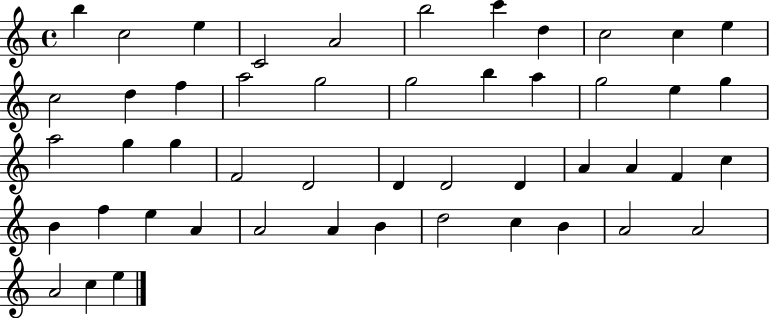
B5/q C5/h E5/q C4/h A4/h B5/h C6/q D5/q C5/h C5/q E5/q C5/h D5/q F5/q A5/h G5/h G5/h B5/q A5/q G5/h E5/q G5/q A5/h G5/q G5/q F4/h D4/h D4/q D4/h D4/q A4/q A4/q F4/q C5/q B4/q F5/q E5/q A4/q A4/h A4/q B4/q D5/h C5/q B4/q A4/h A4/h A4/h C5/q E5/q